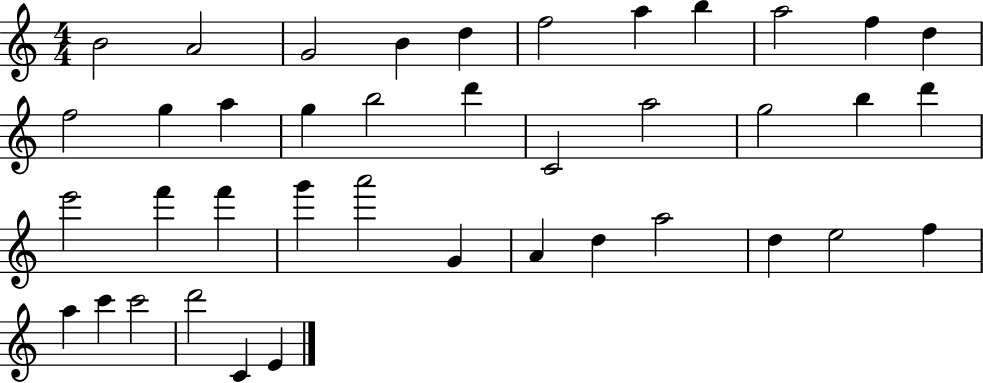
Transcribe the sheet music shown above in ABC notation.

X:1
T:
M:4/4
L:1/8
K:C
B4 A4 | G4 B2 d2 | f4 a2 b2 | a4 f2 d2 |
f4 g2 a2 | g2 b4 d'2 | C4 a4 | g4 b2 d'2 |
e'4 f'2 f'2 | g'2 a'4 G2 | A2 d2 a4 | d2 e4 f2 |
a2 c'2 c'4 | d'4 C2 E2 |]